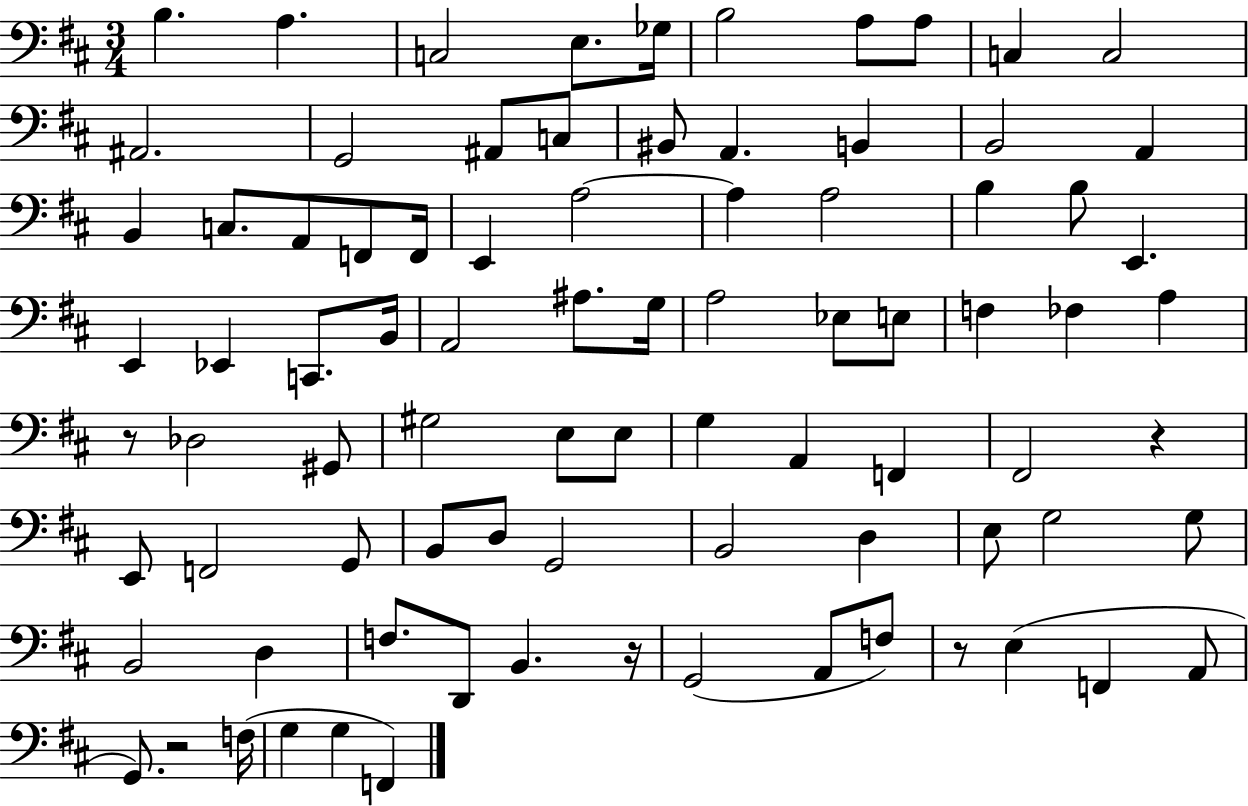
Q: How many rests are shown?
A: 5